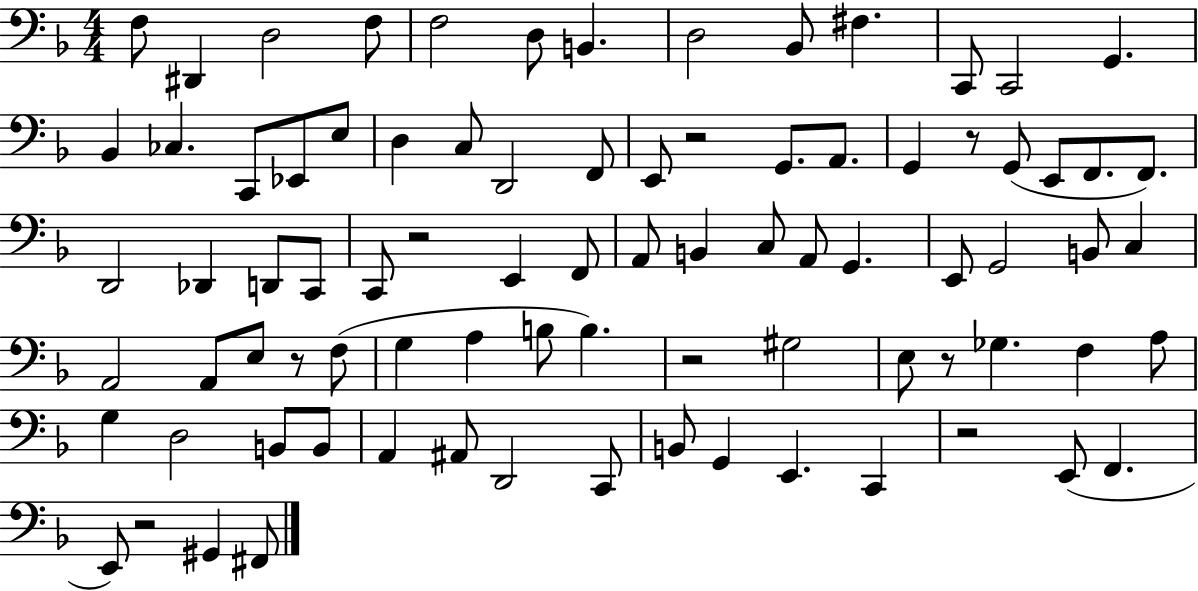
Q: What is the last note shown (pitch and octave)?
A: F#2